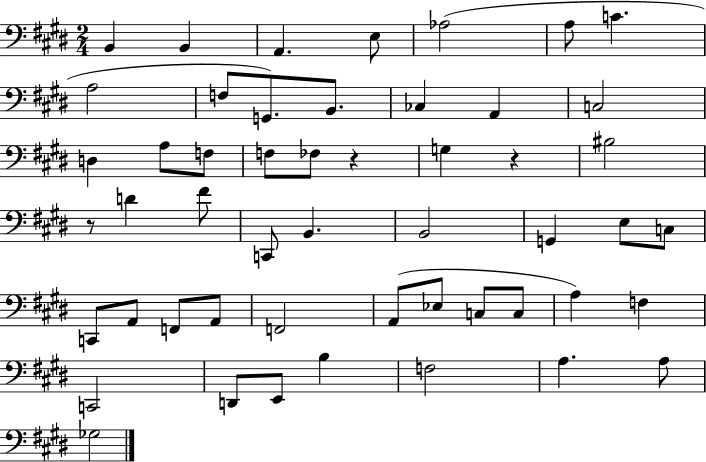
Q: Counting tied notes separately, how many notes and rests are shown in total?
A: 51